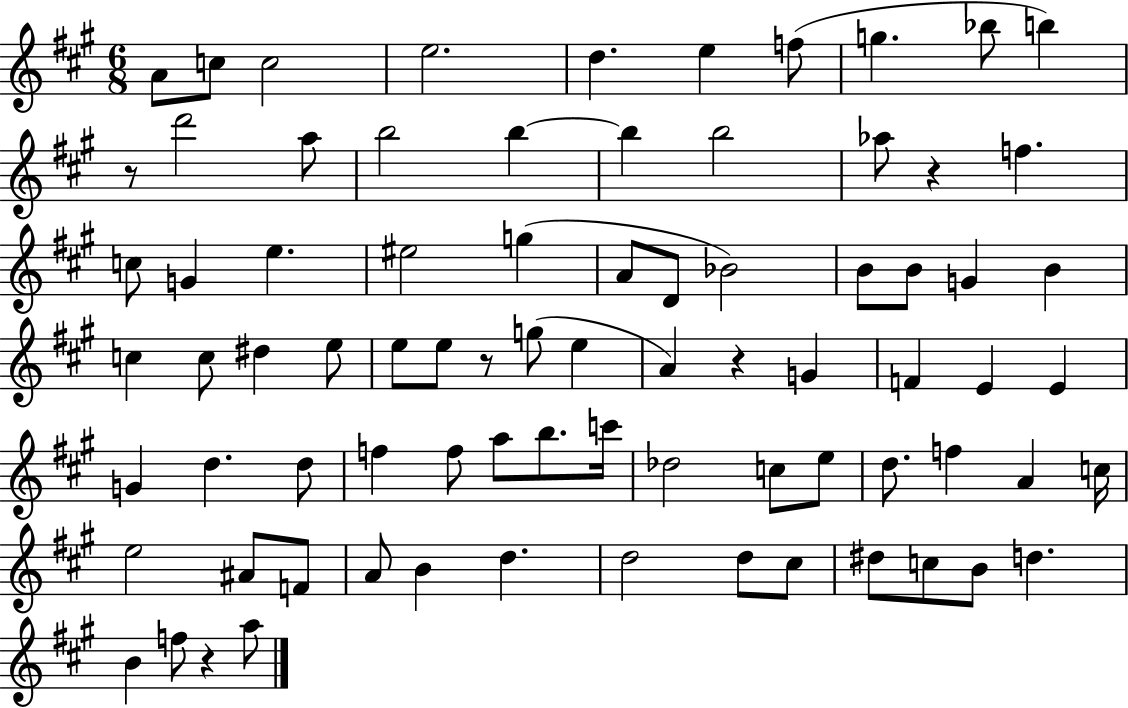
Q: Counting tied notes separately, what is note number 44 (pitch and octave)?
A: G4